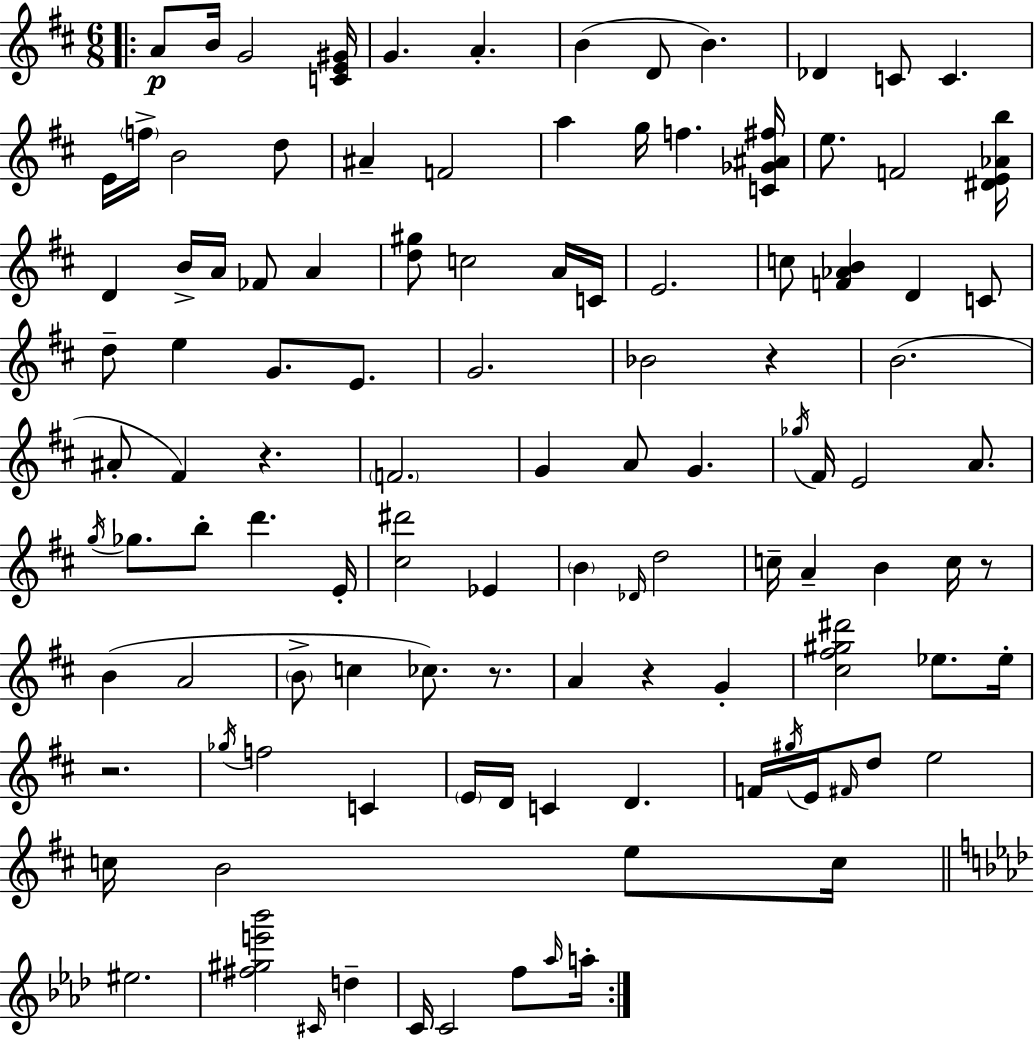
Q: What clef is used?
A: treble